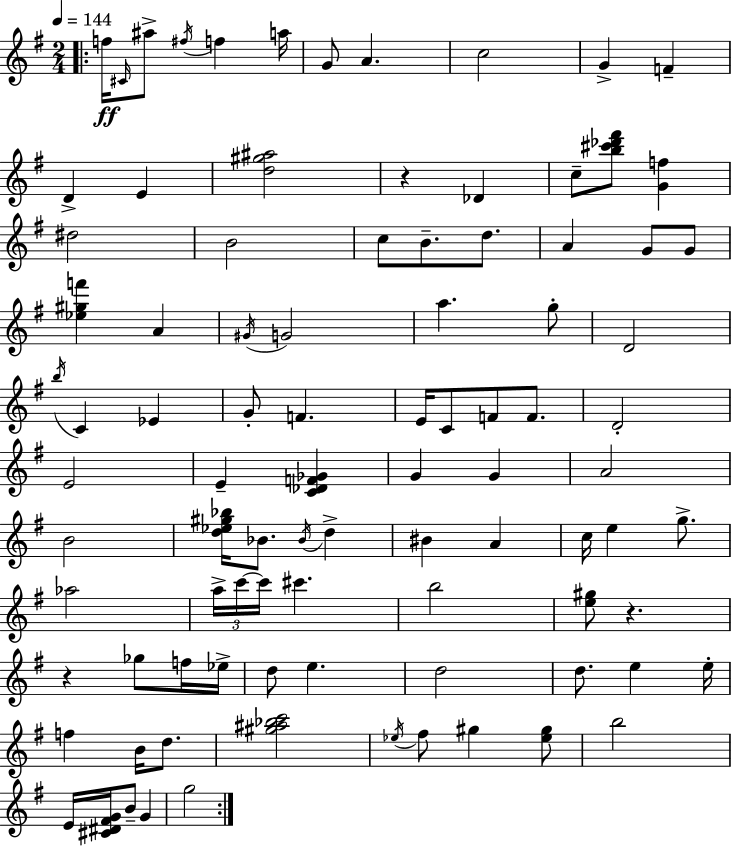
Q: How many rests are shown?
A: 3